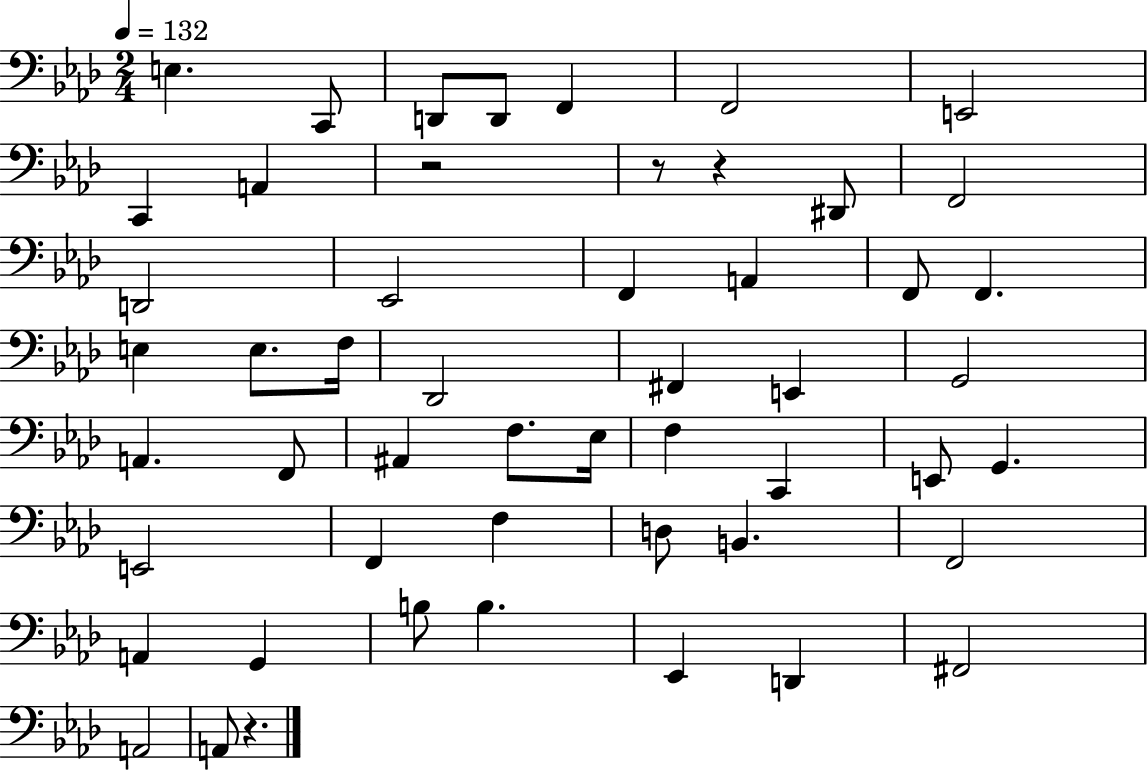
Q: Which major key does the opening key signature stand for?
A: Ab major